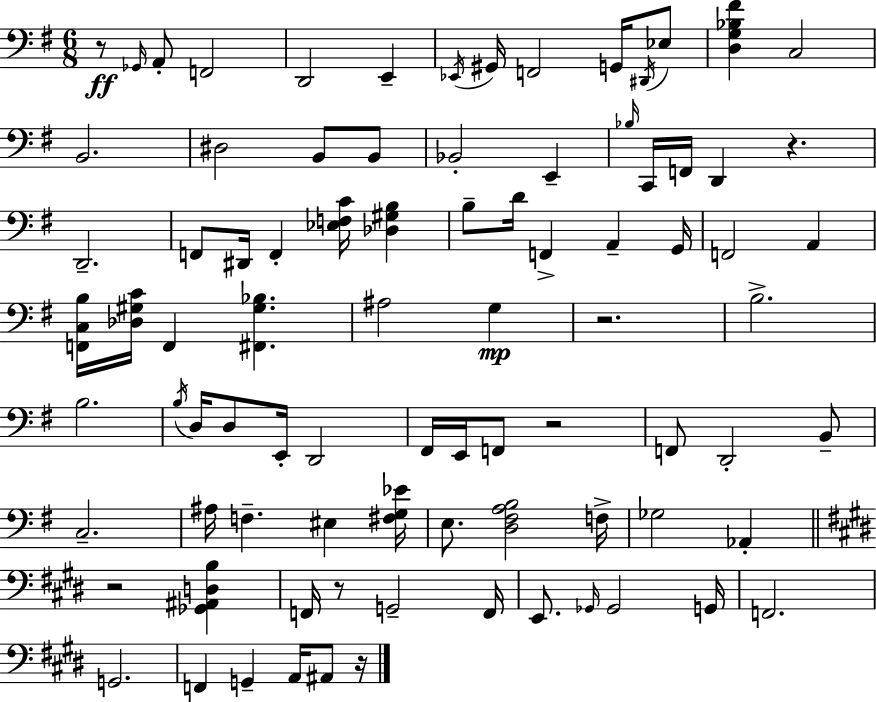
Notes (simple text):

R/e {Gb2/s} A2/e F2/h D2/h E2/q {Eb2/s} G#2/s F2/h G2/s {D#2/s} Eb3/e [D3,G3,Bb3,F#4]/q C3/h B2/h. D#3/h B2/e B2/e Bb2/h E2/q {Bb3/s} C2/s F2/s D2/q R/q. D2/h. F2/e D#2/s F2/q [Eb3,F3,C4]/s [Db3,G#3,B3]/q B3/e D4/s F2/q A2/q G2/s F2/h A2/q [F2,C3,B3]/s [Db3,G#3,C4]/s F2/q [F#2,G#3,Bb3]/q. A#3/h G3/q R/h. B3/h. B3/h. {B3/s} D3/s D3/e E2/s D2/h F#2/s E2/s F2/e R/h F2/e D2/h B2/e C3/h. A#3/s F3/q. E#3/q [F#3,G3,Eb4]/s E3/e. [D3,F#3,A3,B3]/h F3/s Gb3/h Ab2/q R/h [Gb2,A#2,D3,B3]/q F2/s R/e G2/h F2/s E2/e. {Gb2/s} Gb2/h G2/s F2/h. G2/h. F2/q G2/q A2/s A#2/e R/s